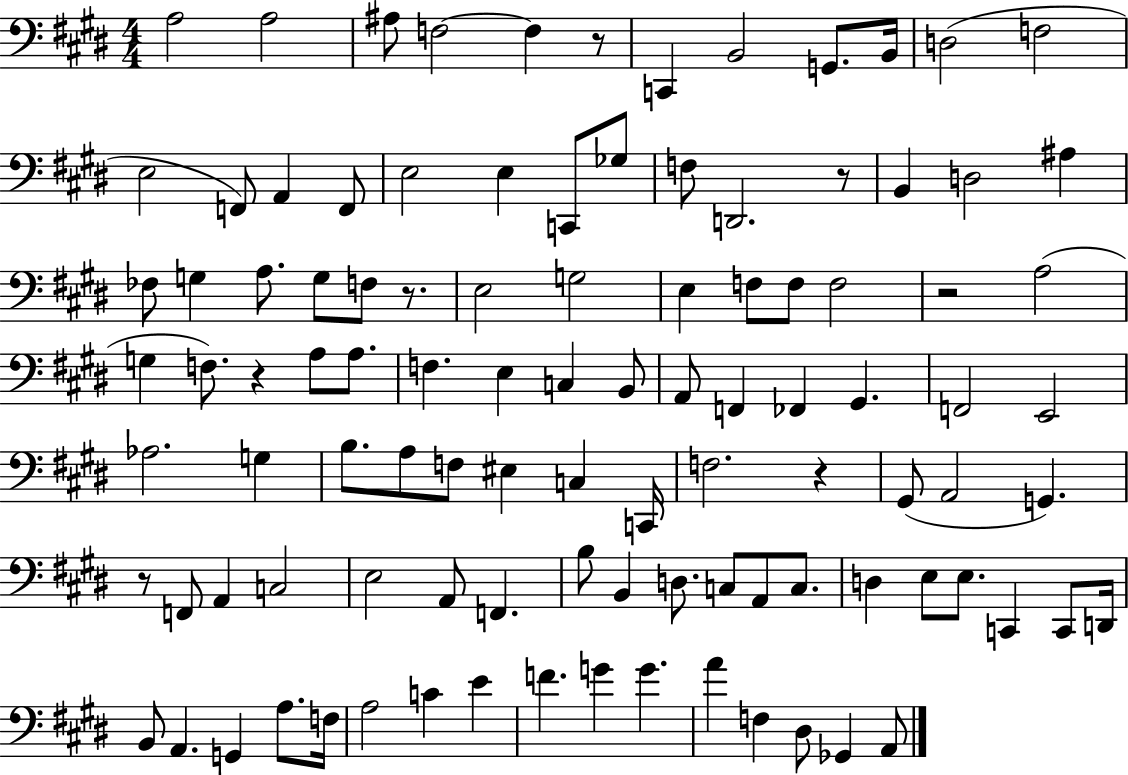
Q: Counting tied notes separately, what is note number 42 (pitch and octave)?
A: E3